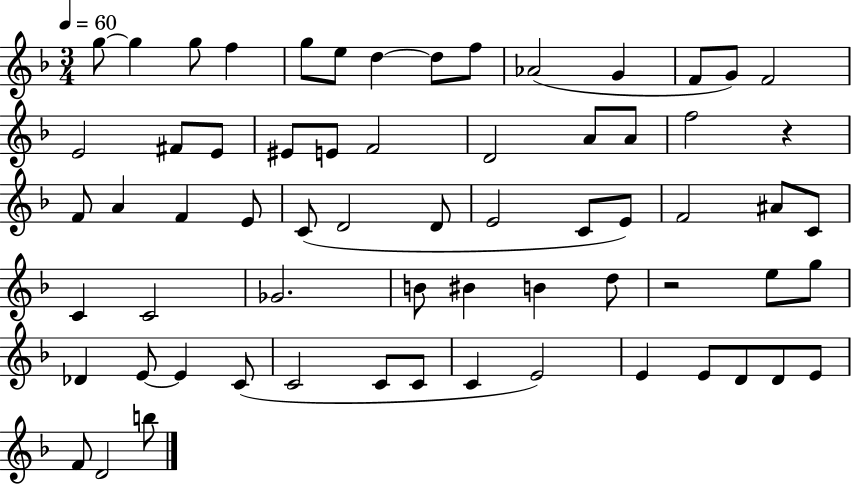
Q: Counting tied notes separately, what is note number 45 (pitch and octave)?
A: E5